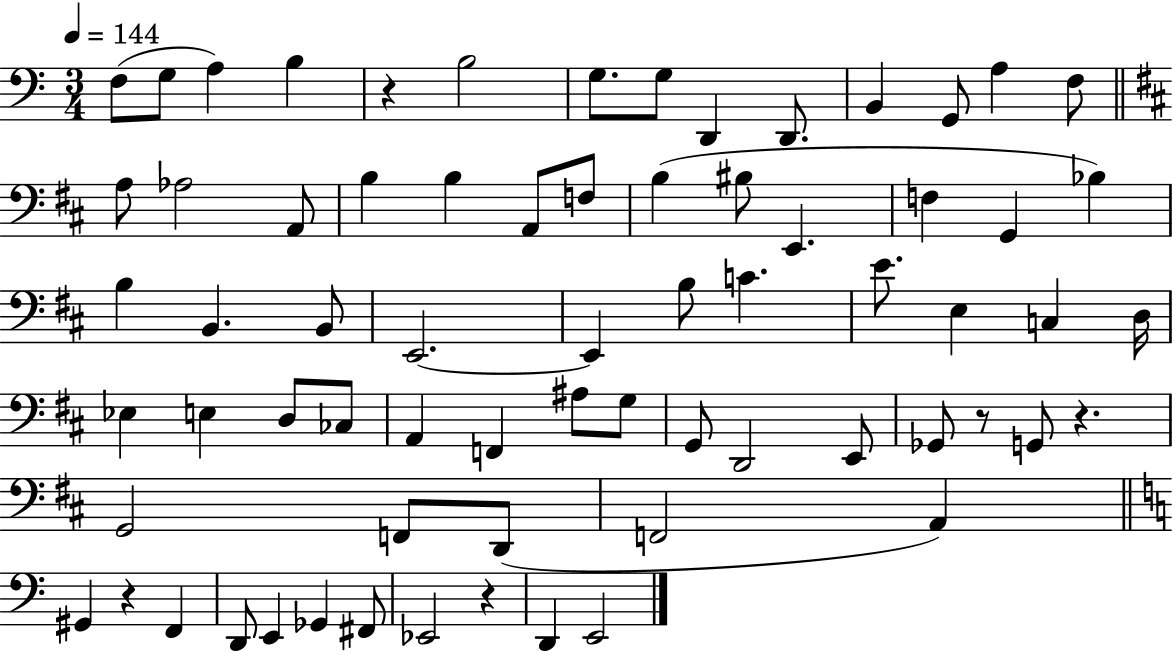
{
  \clef bass
  \numericTimeSignature
  \time 3/4
  \key c \major
  \tempo 4 = 144
  f8( g8 a4) b4 | r4 b2 | g8. g8 d,4 d,8. | b,4 g,8 a4 f8 | \break \bar "||" \break \key b \minor a8 aes2 a,8 | b4 b4 a,8 f8 | b4( bis8 e,4. | f4 g,4 bes4) | \break b4 b,4. b,8 | e,2.~ | e,4 b8 c'4. | e'8. e4 c4 d16 | \break ees4 e4 d8 ces8 | a,4 f,4 ais8 g8 | g,8 d,2 e,8 | ges,8 r8 g,8 r4. | \break g,2 f,8 d,8( | f,2 a,4) | \bar "||" \break \key a \minor gis,4 r4 f,4 | d,8 e,4 ges,4 fis,8 | ees,2 r4 | d,4 e,2 | \break \bar "|."
}